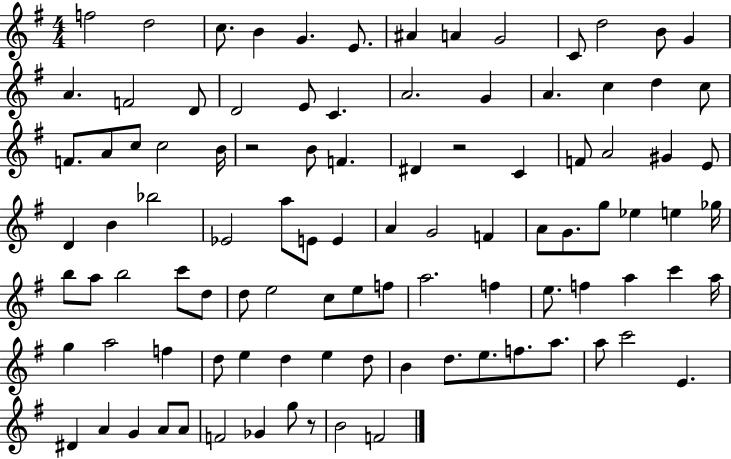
{
  \clef treble
  \numericTimeSignature
  \time 4/4
  \key g \major
  f''2 d''2 | c''8. b'4 g'4. e'8. | ais'4 a'4 g'2 | c'8 d''2 b'8 g'4 | \break a'4. f'2 d'8 | d'2 e'8 c'4. | a'2. g'4 | a'4. c''4 d''4 c''8 | \break f'8. a'8 c''8 c''2 b'16 | r2 b'8 f'4. | dis'4 r2 c'4 | f'8 a'2 gis'4 e'8 | \break d'4 b'4 bes''2 | ees'2 a''8 e'8 e'4 | a'4 g'2 f'4 | a'8 g'8. g''8 ees''4 e''4 ges''16 | \break b''8 a''8 b''2 c'''8 d''8 | d''8 e''2 c''8 e''8 f''8 | a''2. f''4 | e''8. f''4 a''4 c'''4 a''16 | \break g''4 a''2 f''4 | d''8 e''4 d''4 e''4 d''8 | b'4 d''8. e''8. f''8. a''8. | a''8 c'''2 e'4. | \break dis'4 a'4 g'4 a'8 a'8 | f'2 ges'4 g''8 r8 | b'2 f'2 | \bar "|."
}